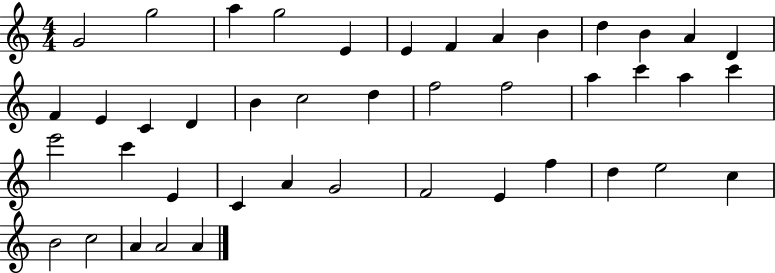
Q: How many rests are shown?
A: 0